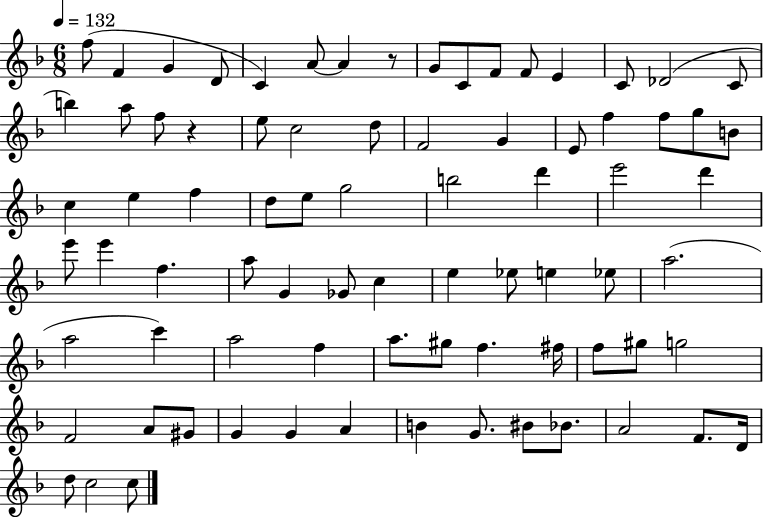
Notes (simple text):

F5/e F4/q G4/q D4/e C4/q A4/e A4/q R/e G4/e C4/e F4/e F4/e E4/q C4/e Db4/h C4/e B5/q A5/e F5/e R/q E5/e C5/h D5/e F4/h G4/q E4/e F5/q F5/e G5/e B4/e C5/q E5/q F5/q D5/e E5/e G5/h B5/h D6/q E6/h D6/q E6/e E6/q F5/q. A5/e G4/q Gb4/e C5/q E5/q Eb5/e E5/q Eb5/e A5/h. A5/h C6/q A5/h F5/q A5/e. G#5/e F5/q. F#5/s F5/e G#5/e G5/h F4/h A4/e G#4/e G4/q G4/q A4/q B4/q G4/e. B#4/e Bb4/e. A4/h F4/e. D4/s D5/e C5/h C5/e